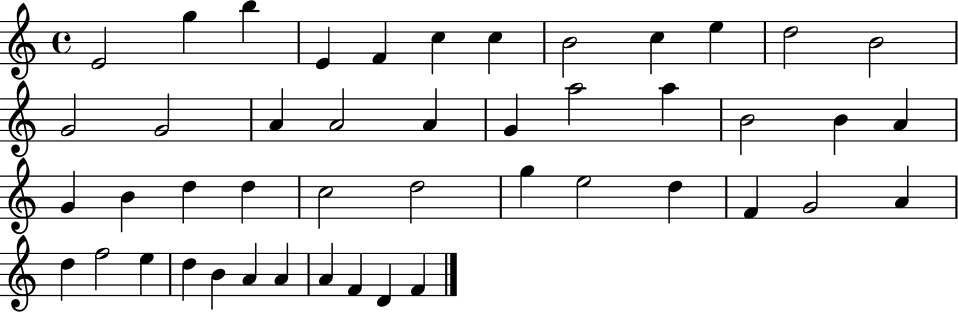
{
  \clef treble
  \time 4/4
  \defaultTimeSignature
  \key c \major
  e'2 g''4 b''4 | e'4 f'4 c''4 c''4 | b'2 c''4 e''4 | d''2 b'2 | \break g'2 g'2 | a'4 a'2 a'4 | g'4 a''2 a''4 | b'2 b'4 a'4 | \break g'4 b'4 d''4 d''4 | c''2 d''2 | g''4 e''2 d''4 | f'4 g'2 a'4 | \break d''4 f''2 e''4 | d''4 b'4 a'4 a'4 | a'4 f'4 d'4 f'4 | \bar "|."
}